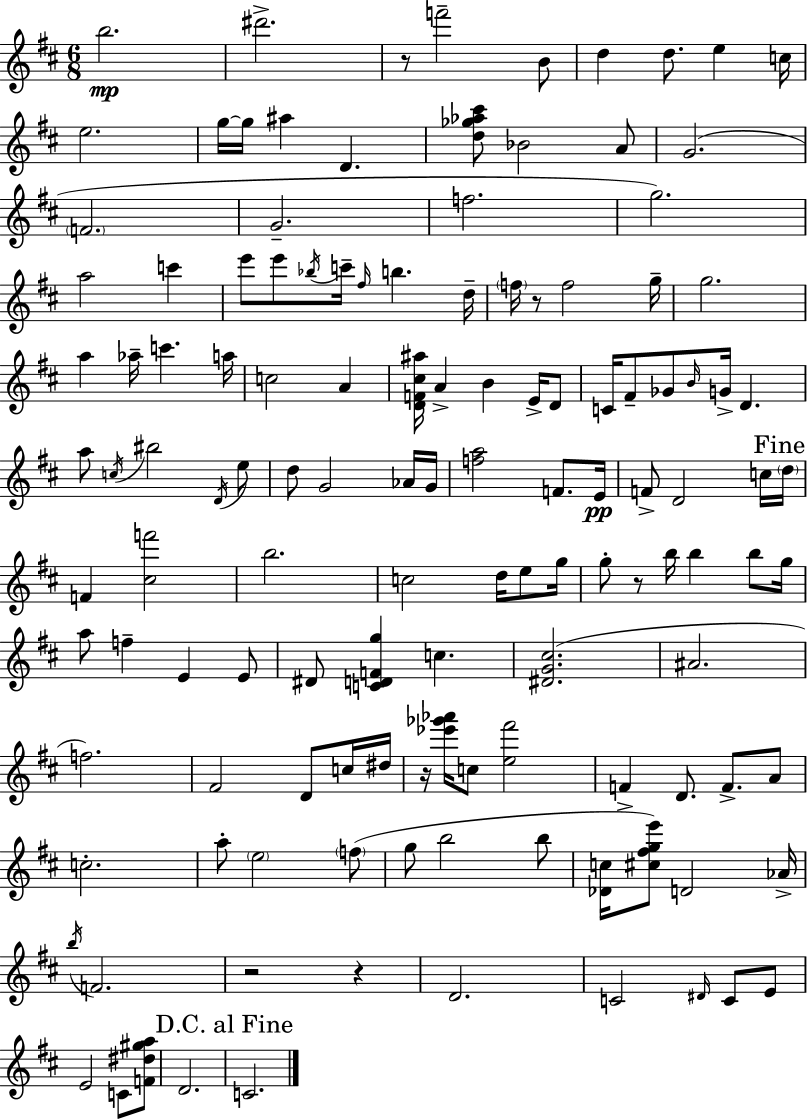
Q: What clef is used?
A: treble